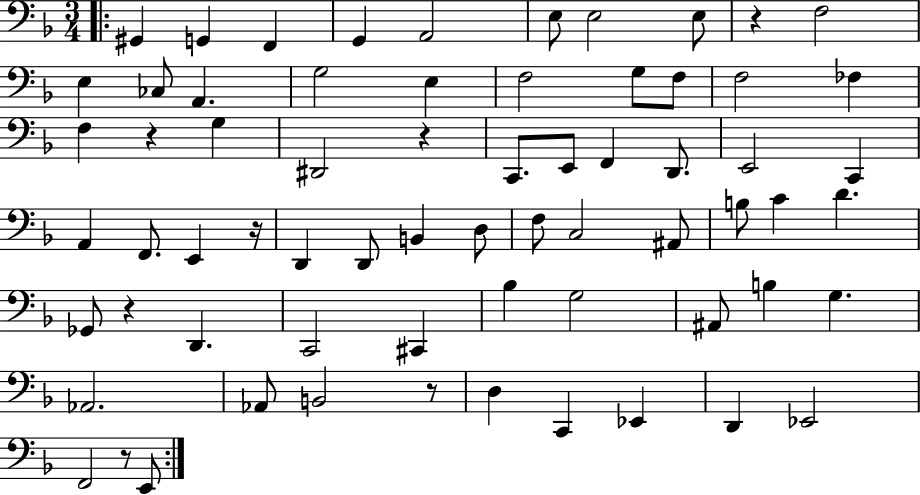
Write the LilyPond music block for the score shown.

{
  \clef bass
  \numericTimeSignature
  \time 3/4
  \key f \major
  \repeat volta 2 { \bar ".|:" gis,4 g,4 f,4 | g,4 a,2 | e8 e2 e8 | r4 f2 | \break e4 ces8 a,4. | g2 e4 | f2 g8 f8 | f2 fes4 | \break f4 r4 g4 | dis,2 r4 | c,8. e,8 f,4 d,8. | e,2 c,4 | \break a,4 f,8. e,4 r16 | d,4 d,8 b,4 d8 | f8 c2 ais,8 | b8 c'4 d'4. | \break ges,8 r4 d,4. | c,2 cis,4 | bes4 g2 | ais,8 b4 g4. | \break aes,2. | aes,8 b,2 r8 | d4 c,4 ees,4 | d,4 ees,2 | \break f,2 r8 e,8 | }
}